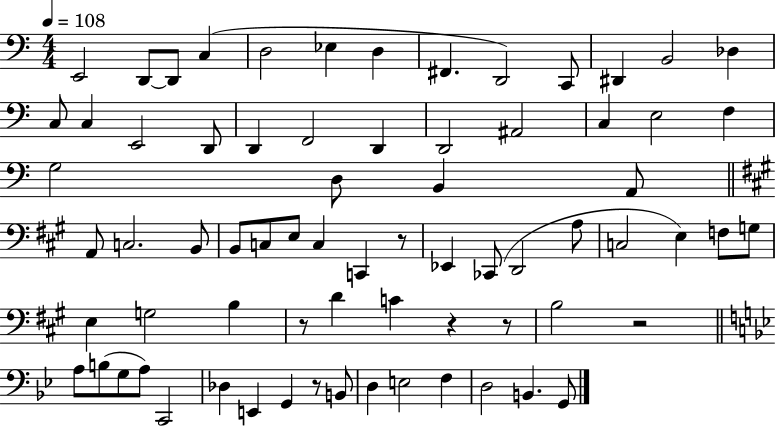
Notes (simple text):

E2/h D2/e D2/e C3/q D3/h Eb3/q D3/q F#2/q. D2/h C2/e D#2/q B2/h Db3/q C3/e C3/q E2/h D2/e D2/q F2/h D2/q D2/h A#2/h C3/q E3/h F3/q G3/h D3/e B2/q A2/e A2/e C3/h. B2/e B2/e C3/e E3/e C3/q C2/q R/e Eb2/q Cb2/e D2/h A3/e C3/h E3/q F3/e G3/e E3/q G3/h B3/q R/e D4/q C4/q R/q R/e B3/h R/h A3/e B3/e G3/e A3/e C2/h Db3/q E2/q G2/q R/e B2/e D3/q E3/h F3/q D3/h B2/q. G2/e